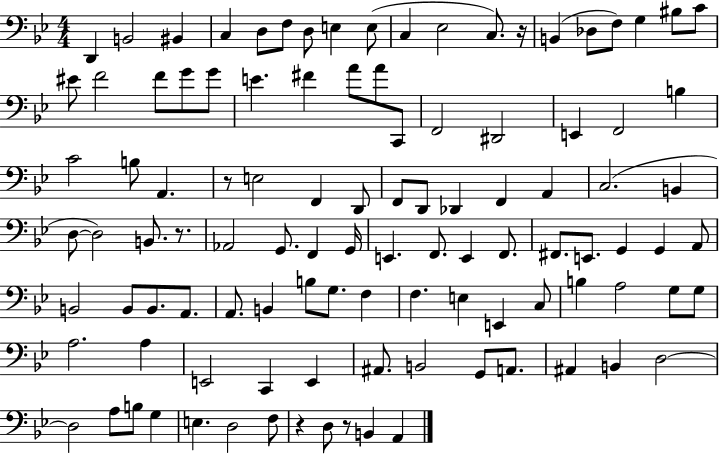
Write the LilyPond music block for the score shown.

{
  \clef bass
  \numericTimeSignature
  \time 4/4
  \key bes \major
  d,4 b,2 bis,4 | c4 d8 f8 d8 e4 e8( | c4 ees2 c8.) r16 | b,4( des8 f8) g4 bis8 c'8 | \break eis'8 f'2 f'8 g'8 g'8 | e'4. fis'4 a'8 a'8 c,8 | f,2 dis,2 | e,4 f,2 b4 | \break c'2 b8 a,4. | r8 e2 f,4 d,8 | f,8 d,8 des,4 f,4 a,4 | c2.( b,4 | \break d8~ d2) b,8. r8. | aes,2 g,8. f,4 g,16 | e,4. f,8. e,4 f,8. | fis,8. e,8. g,4 g,4 a,8 | \break b,2 b,8 b,8. a,8. | a,8. b,4 b8 g8. f4 | f4. e4 e,4 c8 | b4 a2 g8 g8 | \break a2. a4 | e,2 c,4 e,4 | ais,8. b,2 g,8 a,8. | ais,4 b,4 d2~ | \break d2 a8 b8 g4 | e4. d2 f8 | r4 d8 r8 b,4 a,4 | \bar "|."
}